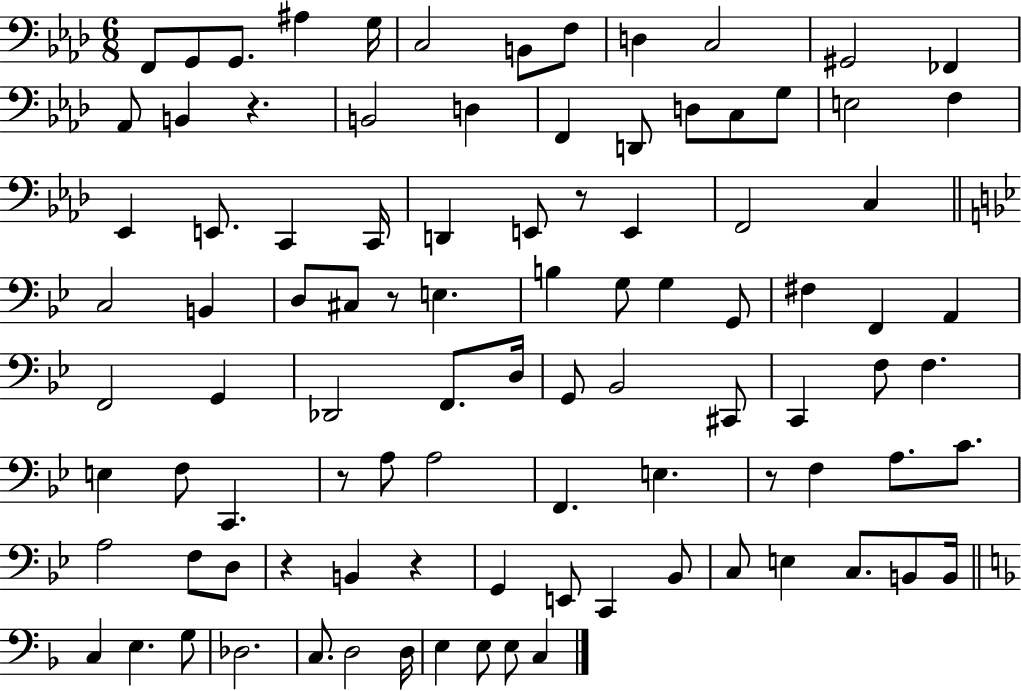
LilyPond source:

{
  \clef bass
  \numericTimeSignature
  \time 6/8
  \key aes \major
  f,8 g,8 g,8. ais4 g16 | c2 b,8 f8 | d4 c2 | gis,2 fes,4 | \break aes,8 b,4 r4. | b,2 d4 | f,4 d,8 d8 c8 g8 | e2 f4 | \break ees,4 e,8. c,4 c,16 | d,4 e,8 r8 e,4 | f,2 c4 | \bar "||" \break \key bes \major c2 b,4 | d8 cis8 r8 e4. | b4 g8 g4 g,8 | fis4 f,4 a,4 | \break f,2 g,4 | des,2 f,8. d16 | g,8 bes,2 cis,8 | c,4 f8 f4. | \break e4 f8 c,4. | r8 a8 a2 | f,4. e4. | r8 f4 a8. c'8. | \break a2 f8 d8 | r4 b,4 r4 | g,4 e,8 c,4 bes,8 | c8 e4 c8. b,8 b,16 | \break \bar "||" \break \key f \major c4 e4. g8 | des2. | c8. d2 d16 | e4 e8 e8 c4 | \break \bar "|."
}